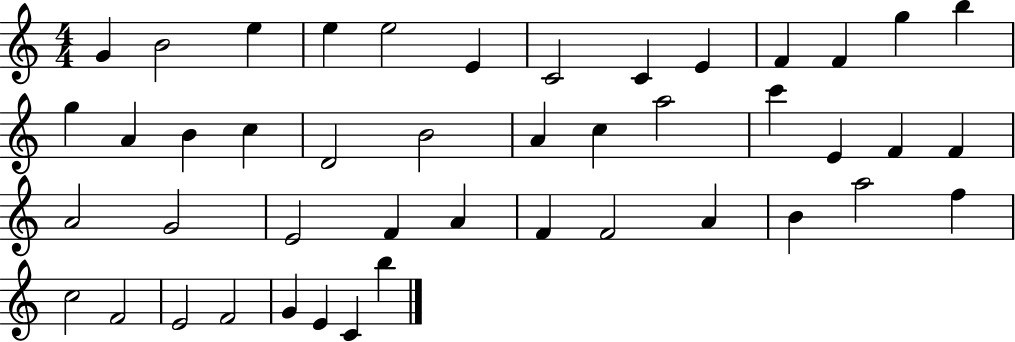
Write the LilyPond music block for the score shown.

{
  \clef treble
  \numericTimeSignature
  \time 4/4
  \key c \major
  g'4 b'2 e''4 | e''4 e''2 e'4 | c'2 c'4 e'4 | f'4 f'4 g''4 b''4 | \break g''4 a'4 b'4 c''4 | d'2 b'2 | a'4 c''4 a''2 | c'''4 e'4 f'4 f'4 | \break a'2 g'2 | e'2 f'4 a'4 | f'4 f'2 a'4 | b'4 a''2 f''4 | \break c''2 f'2 | e'2 f'2 | g'4 e'4 c'4 b''4 | \bar "|."
}